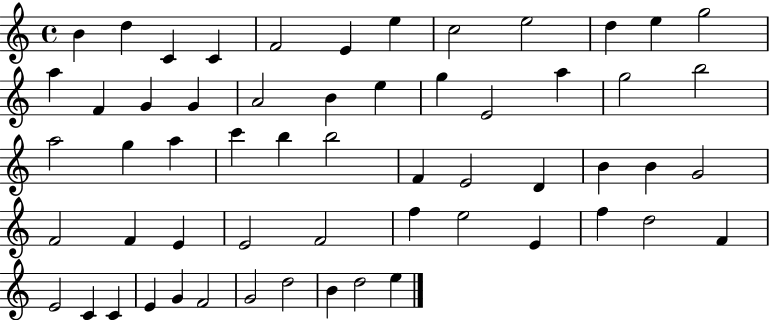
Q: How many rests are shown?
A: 0